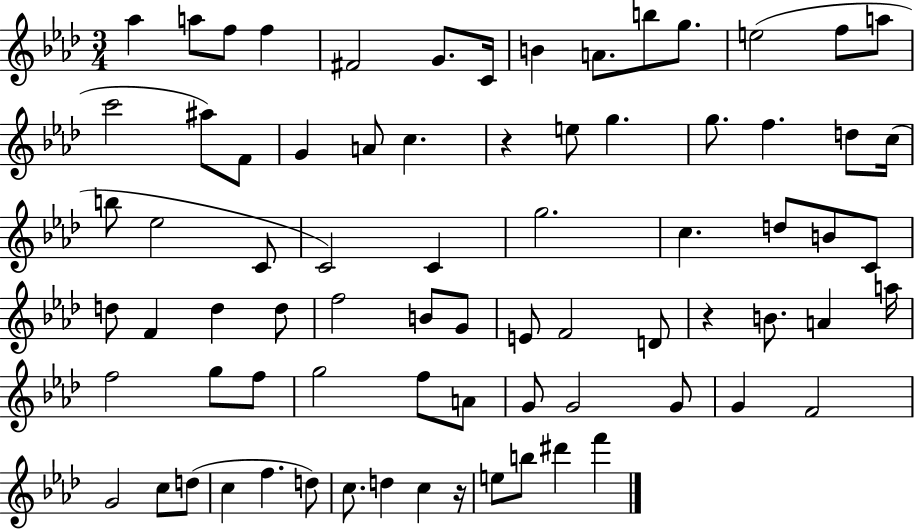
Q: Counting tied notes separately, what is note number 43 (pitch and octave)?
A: G4